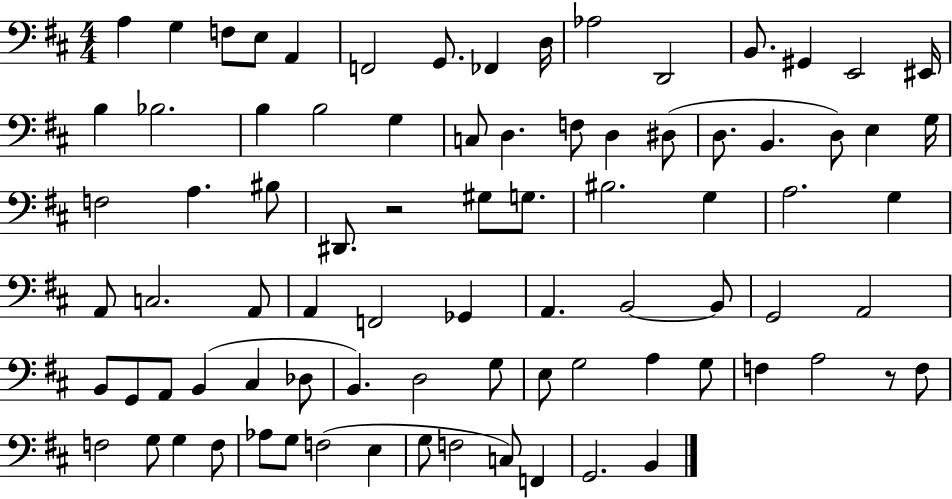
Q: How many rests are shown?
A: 2